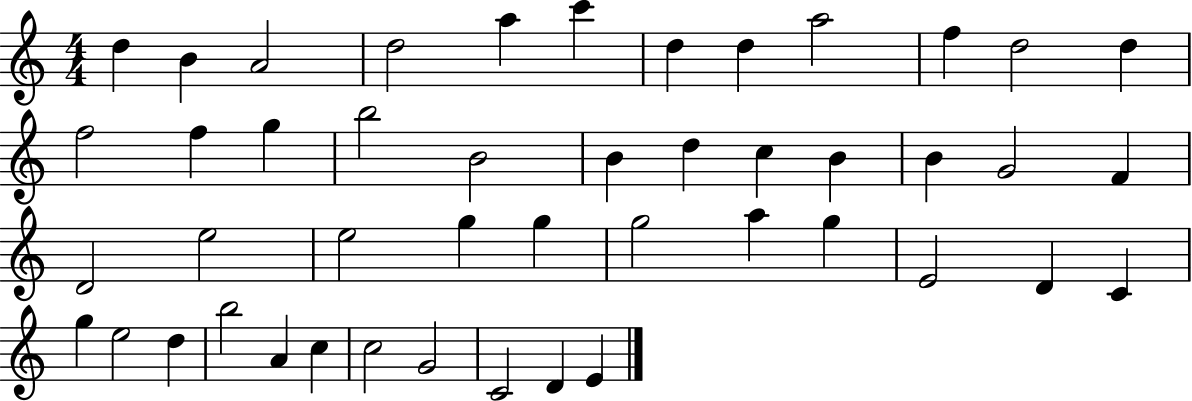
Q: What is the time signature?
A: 4/4